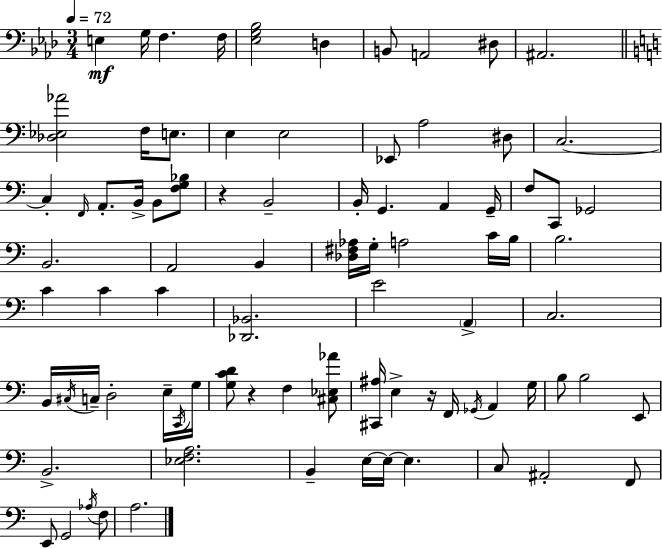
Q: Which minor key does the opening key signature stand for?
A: F minor